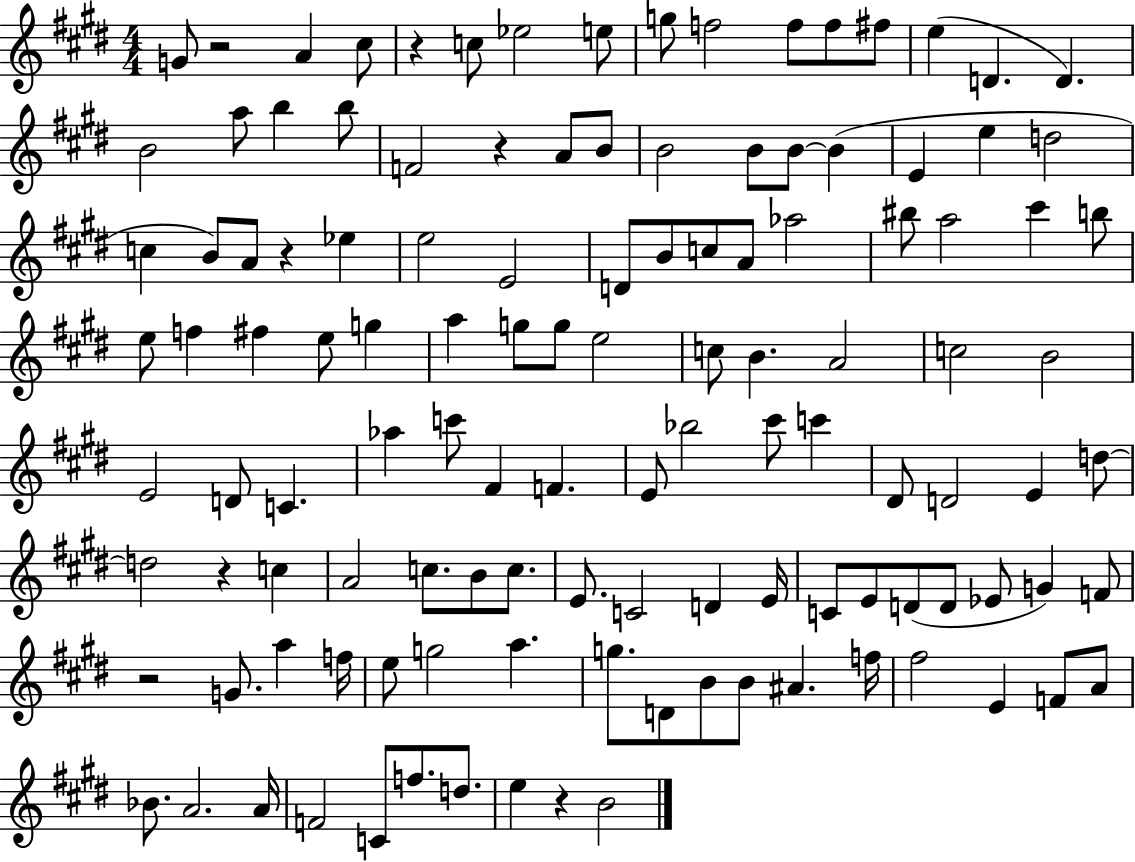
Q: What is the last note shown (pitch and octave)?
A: B4